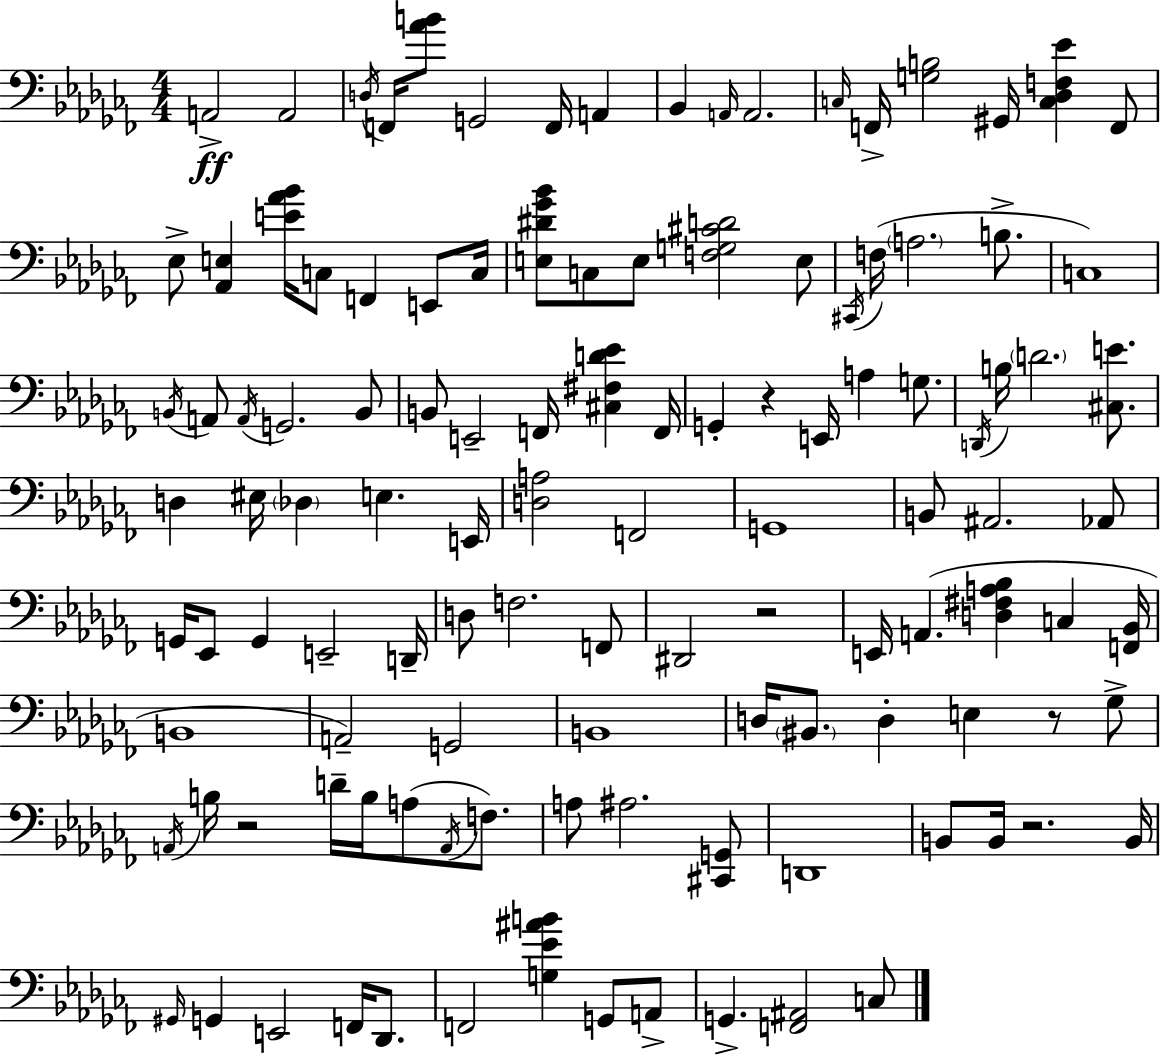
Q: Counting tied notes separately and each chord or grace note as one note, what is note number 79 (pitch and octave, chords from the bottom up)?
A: A2